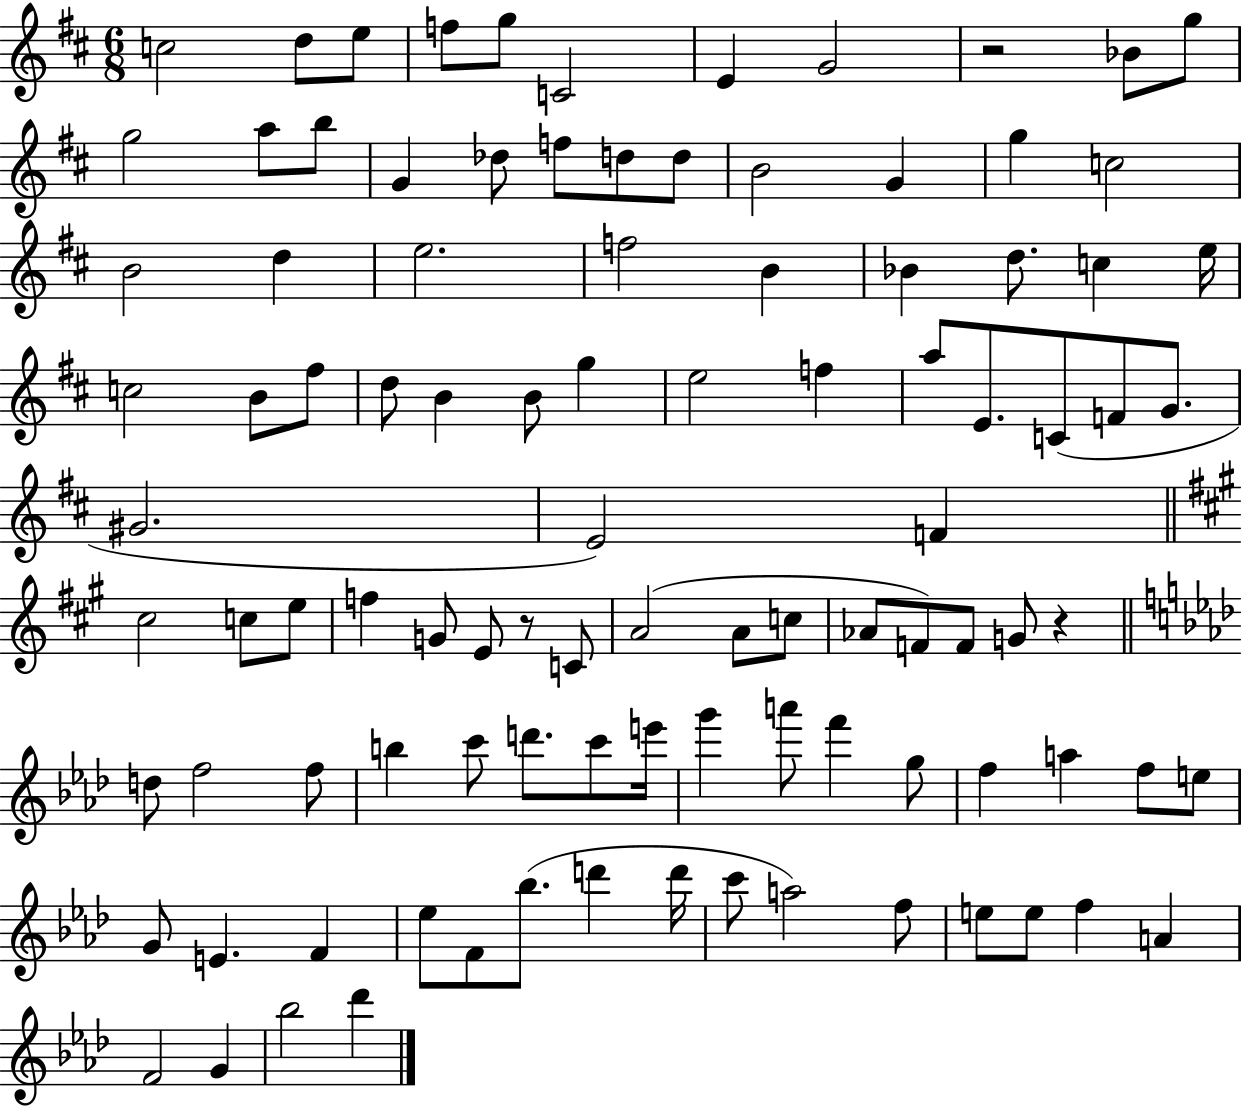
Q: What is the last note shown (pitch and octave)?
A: Db6